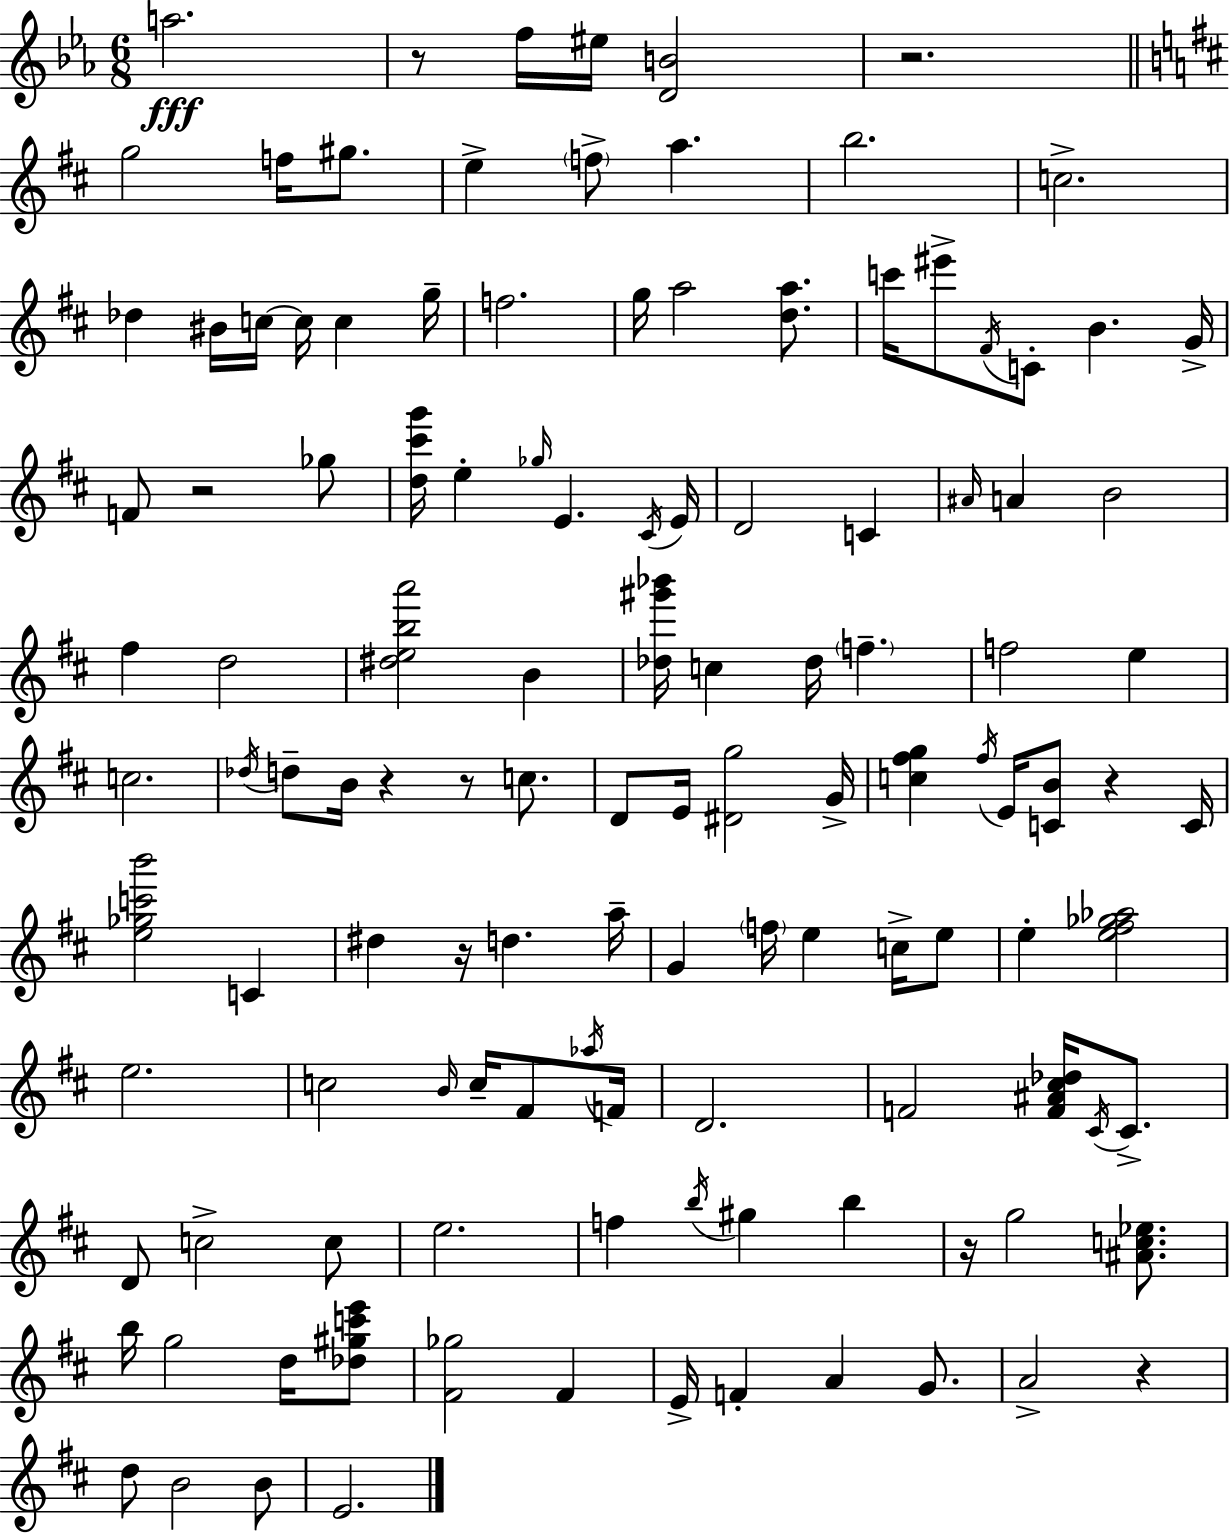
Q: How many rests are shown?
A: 9